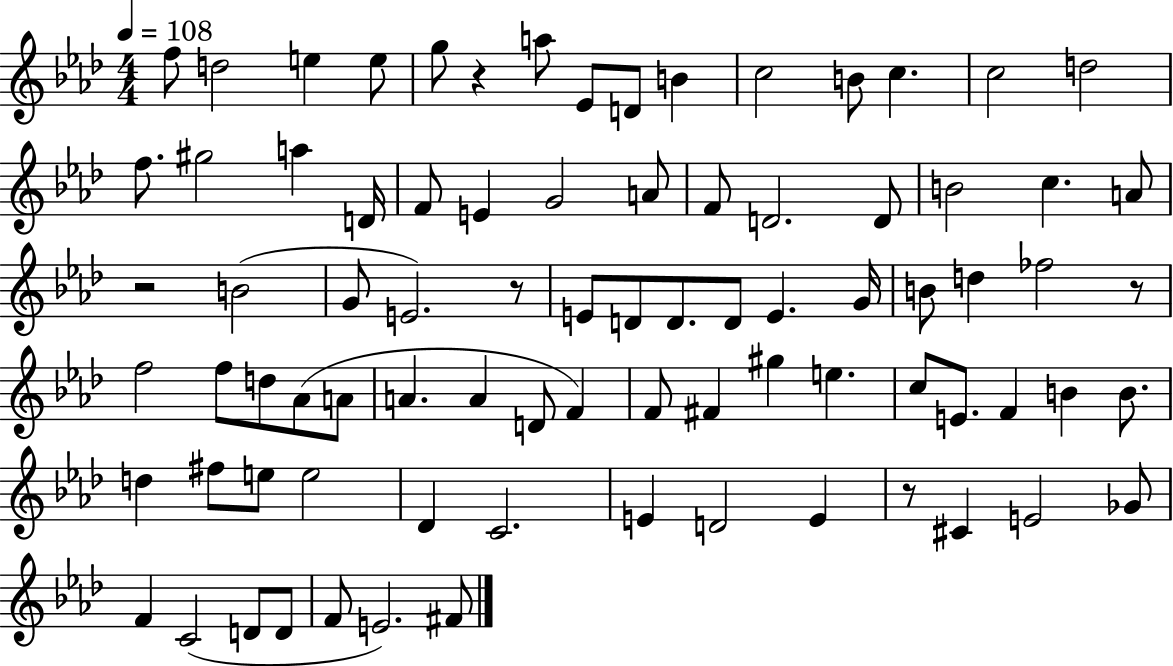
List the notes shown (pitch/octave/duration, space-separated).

F5/e D5/h E5/q E5/e G5/e R/q A5/e Eb4/e D4/e B4/q C5/h B4/e C5/q. C5/h D5/h F5/e. G#5/h A5/q D4/s F4/e E4/q G4/h A4/e F4/e D4/h. D4/e B4/h C5/q. A4/e R/h B4/h G4/e E4/h. R/e E4/e D4/e D4/e. D4/e E4/q. G4/s B4/e D5/q Fb5/h R/e F5/h F5/e D5/e Ab4/e A4/e A4/q. A4/q D4/e F4/q F4/e F#4/q G#5/q E5/q. C5/e E4/e. F4/q B4/q B4/e. D5/q F#5/e E5/e E5/h Db4/q C4/h. E4/q D4/h E4/q R/e C#4/q E4/h Gb4/e F4/q C4/h D4/e D4/e F4/e E4/h. F#4/e